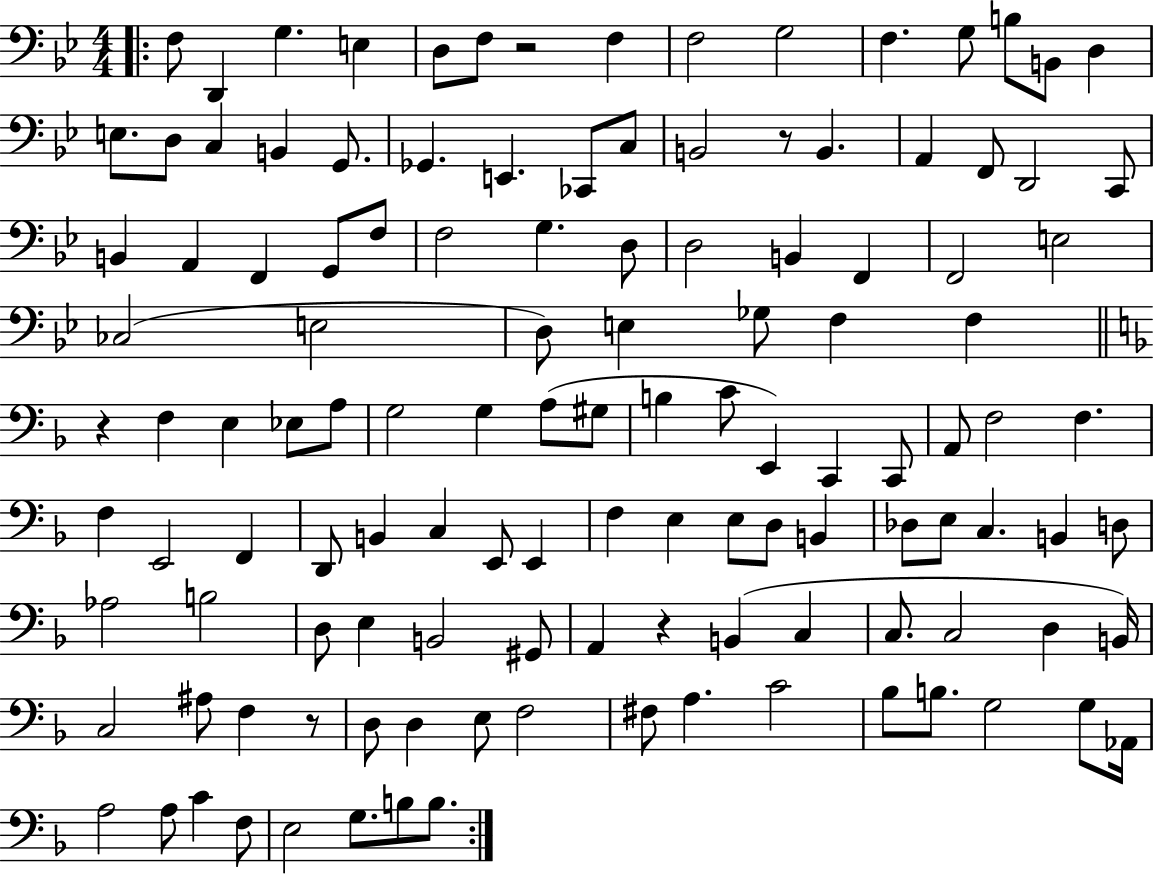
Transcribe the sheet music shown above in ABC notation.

X:1
T:
M:4/4
L:1/8
K:Bb clef=bass
|: F, D,,2 G,3 =E,2 | D, F, z4 F,2 | F,4 G,4 | F,3 G, =B, =B,, D,2 |
=E,3/2 D, C,2 =B,,2 G,,3/2 | _G,,3 =E,,3 _C,, =C, | =B,,4 z =B,,3 | A,,2 F,, D,,4 C,, |
=B,,2 A,,2 F,,2 G,, F, | F,4 G,3 D, | D,4 =B,,2 F,,2 | F,,4 =E,4 |
(_C,4 =E,4 | D,) =E,2 _G, F,2 F,2 ||
K:Dm clef=bass
z2 F,2 E,2 _E, A, | G,4 G,2 (A, ^G, | =B,2 C E,,2) C,,2 C,, | A,, F,4 F,3 |
F,2 E,,4 F,,2 | D,, =B,,2 C,2 E,, E,,2 | F,2 E,2 E, D, =B,,2 | _D, E, C,3 =B,,2 =D, |
_A,4 =B,4 | D, E,2 =B,,4 ^G,, | A,,2 z2 (=B,,2 C,2 | C,3/2 C,4 D,2 =B,,/2) |
C,4 ^A, F,2 z | D, D,2 E, F,4 | ^F, A,3 C4 | B, =B,3/2 G,4 G, _A,,/2 |
A,4 A, C2 F, | E,4 G,3/2 =B, =B,3/2 :|